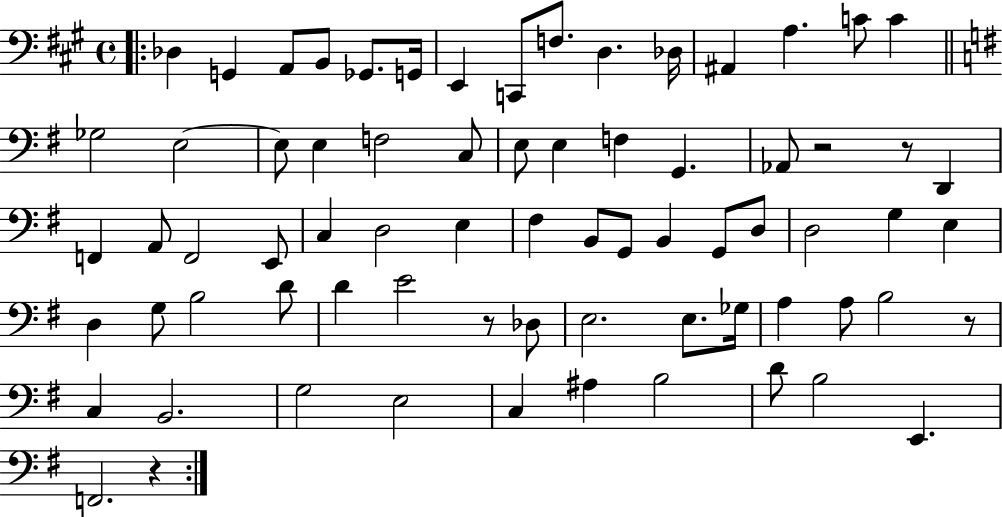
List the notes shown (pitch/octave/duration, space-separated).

Db3/q G2/q A2/e B2/e Gb2/e. G2/s E2/q C2/e F3/e. D3/q. Db3/s A#2/q A3/q. C4/e C4/q Gb3/h E3/h E3/e E3/q F3/h C3/e E3/e E3/q F3/q G2/q. Ab2/e R/h R/e D2/q F2/q A2/e F2/h E2/e C3/q D3/h E3/q F#3/q B2/e G2/e B2/q G2/e D3/e D3/h G3/q E3/q D3/q G3/e B3/h D4/e D4/q E4/h R/e Db3/e E3/h. E3/e. Gb3/s A3/q A3/e B3/h R/e C3/q B2/h. G3/h E3/h C3/q A#3/q B3/h D4/e B3/h E2/q. F2/h. R/q